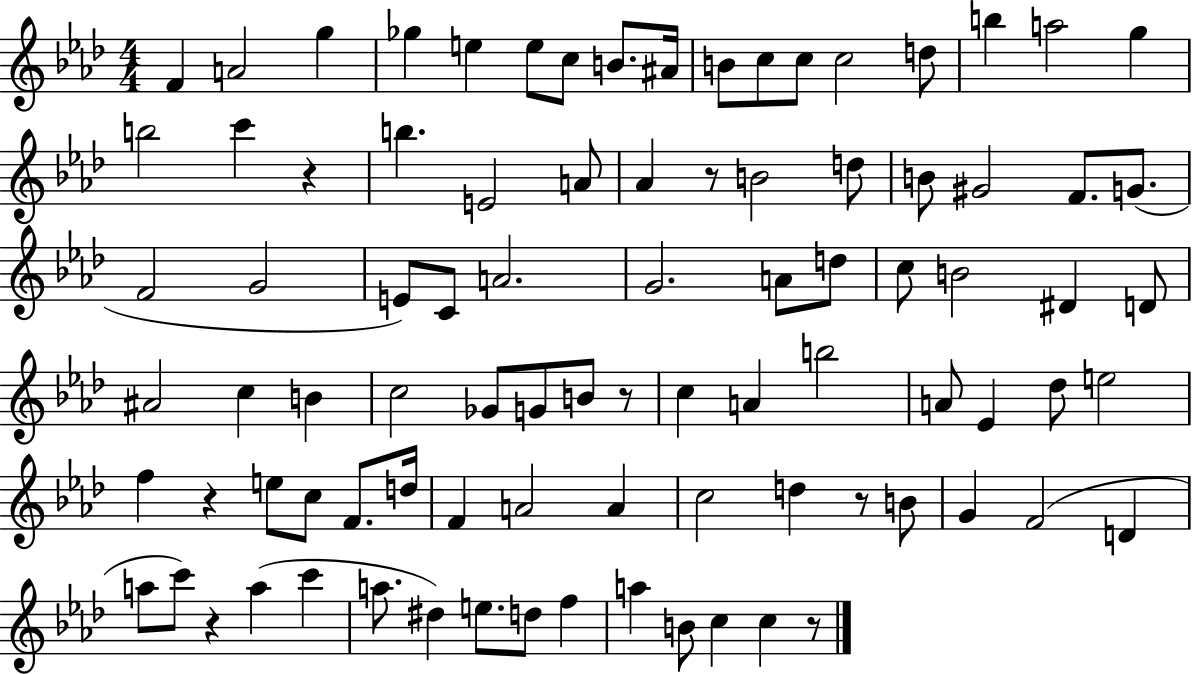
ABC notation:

X:1
T:
M:4/4
L:1/8
K:Ab
F2 =A4 g2 | _g2 =e2 =e c =B3/2 ^A/2 | =B c c c4 =d | =b2 =a4 g2 |
=b4 c'2 z2 | =b3 =E4 =A | A2 z =B4 =d | =B ^G4 F3/2 (=G3/2 |
F4 G4 | =E) C =A6 | G6 =A =d | c =B4 ^D2 =D |
^A4 c2 =B2 | c4 _G =G =B z | c2 =A2 =b4 | =A E2 d =e4 |
f2 z2 =e c F3/2 =d/2 | F2 =A4 =A2 | c4 =d2 z =B | G2 (F4 =D2 |
=a c') z2 (=a2 c'2 | =a3/2 ^d2) =e3/2 =d f2 | =a2 =B c2 c2 z |]